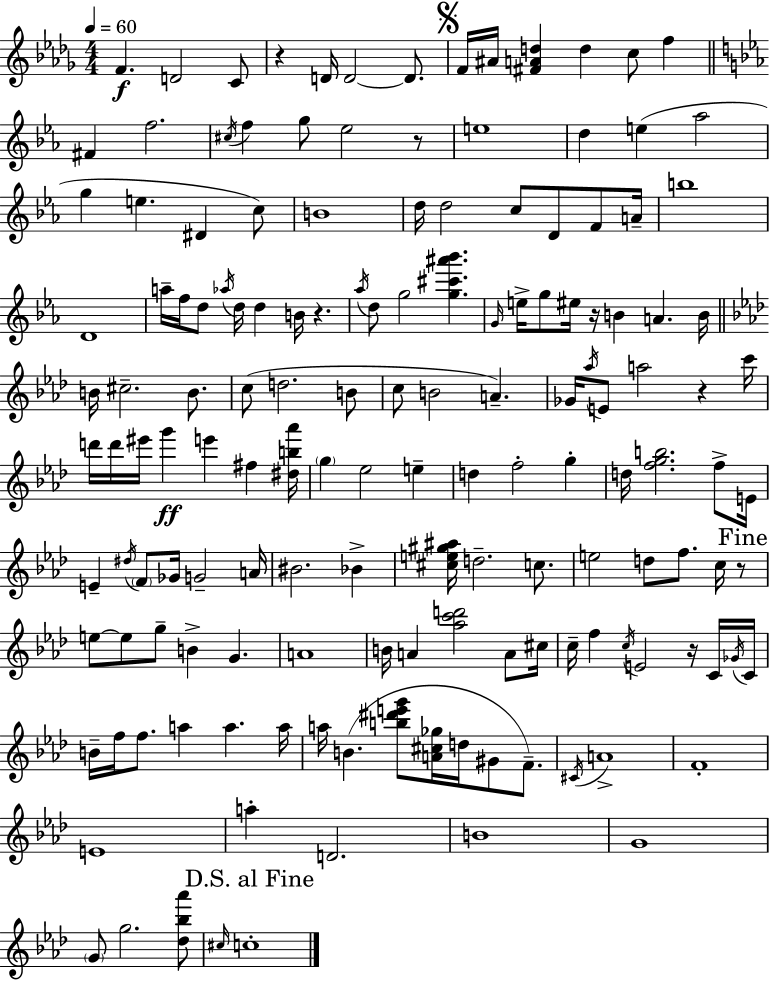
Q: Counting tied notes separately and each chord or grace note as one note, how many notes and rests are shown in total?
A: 150